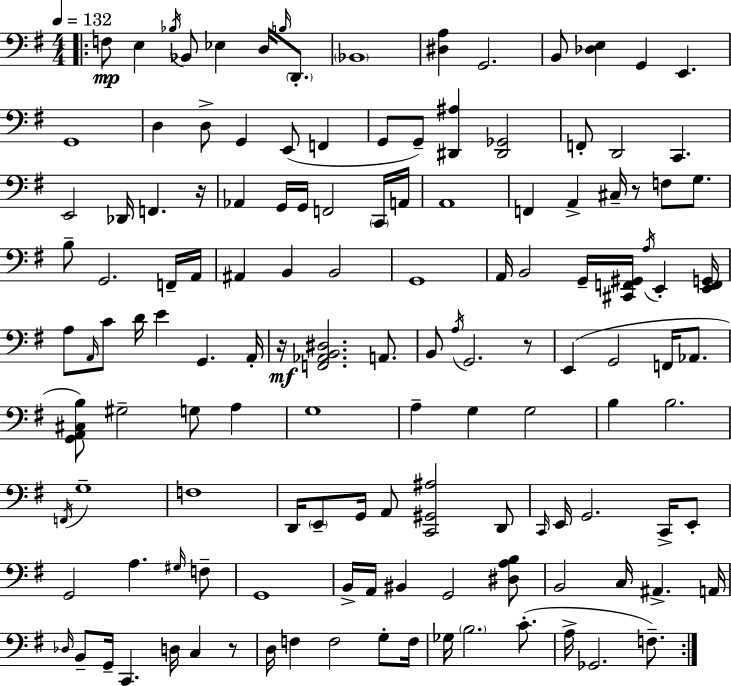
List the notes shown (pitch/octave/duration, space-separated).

F3/e E3/q {Bb3/s} Bb2/e Eb3/q D3/s {B3/s} D2/e. Bb2/w [D#3,A3]/q G2/h. B2/e [Db3,E3]/q G2/q E2/q. G2/w D3/q D3/e G2/q E2/e F2/q G2/e G2/e [D#2,A#3]/q [D#2,Gb2]/h F2/e D2/h C2/q. E2/h Db2/s F2/q. R/s Ab2/q G2/s G2/s F2/h C2/s A2/s A2/w F2/q A2/q C#3/s R/e F3/e G3/e. B3/e G2/h. F2/s A2/s A#2/q B2/q B2/h G2/w A2/s B2/h G2/s [C#2,F2,G#2]/s {A3/s} E2/q [E2,F2,G2]/s A3/e {A2/s} C4/e D4/s E4/q G2/q. A2/s R/s [F2,Ab2,B2,D#3]/h. A2/e. B2/e {A3/s} G2/h. R/e E2/q G2/h F2/s Ab2/e. [G2,A2,C#3,B3]/e G#3/h G3/e A3/q G3/w A3/q G3/q G3/h B3/q B3/h. {F2/s} G3/w F3/w D2/s E2/e G2/s A2/e [C2,G#2,A#3]/h D2/e {C2/s} E2/s G2/h. C2/s E2/e G2/h A3/q. {G#3/s} F3/e G2/w B2/s A2/s B#2/q G2/h [D#3,A3,B3]/e B2/h C3/s A#2/q. A2/s {Db3/s} B2/e G2/s C2/q. D3/s C3/q R/e D3/s F3/q F3/h G3/e F3/s Gb3/s B3/h. C4/e. A3/s Gb2/h. F3/e.